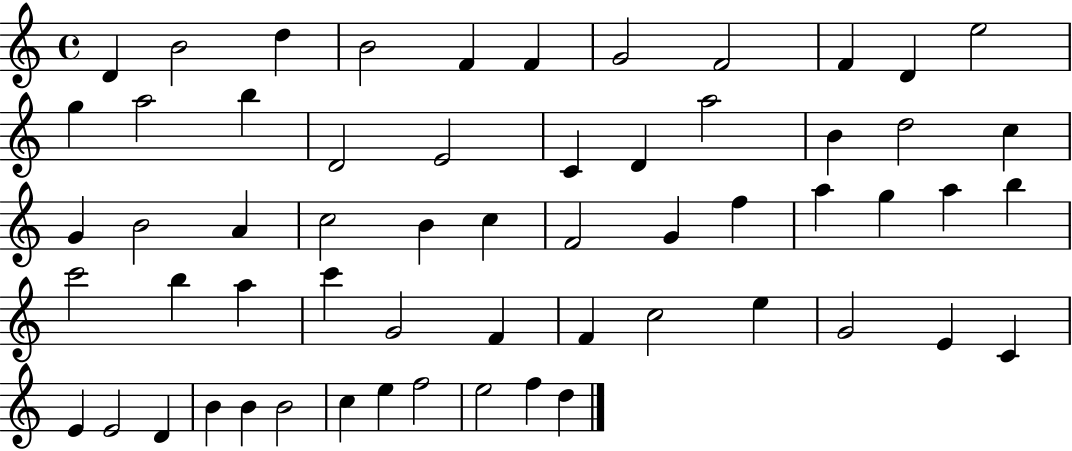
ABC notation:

X:1
T:
M:C
L:1/8
K:C
D2 B4 d2 | B4 F2 F2 | G4 F4 | F2 D2 e4 |
g2 a4 b2 | D4 E4 | C2 D2 a4 | B2 d4 c2 |
G2 B4 A2 | c4 B2 c2 | F4 G2 f2 | a2 g2 a2 b2 |
c'4 b2 a2 | c'2 G4 F2 | F2 c4 e2 | G4 E2 C2 |
E2 E4 D2 | B2 B2 B4 | c2 e2 f4 | e4 f2 d2 |]